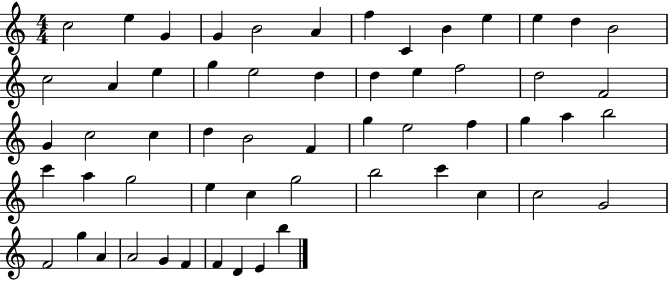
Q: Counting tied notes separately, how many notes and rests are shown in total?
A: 57